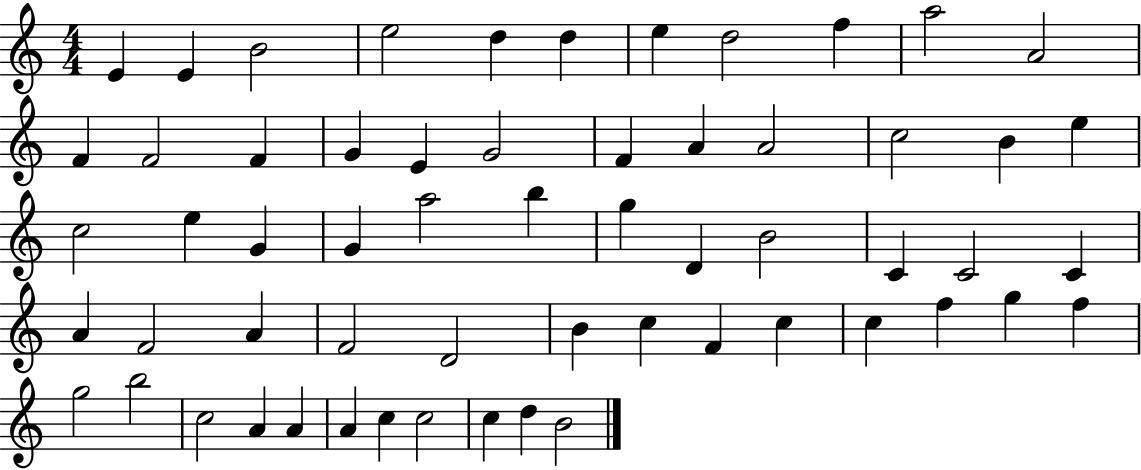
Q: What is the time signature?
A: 4/4